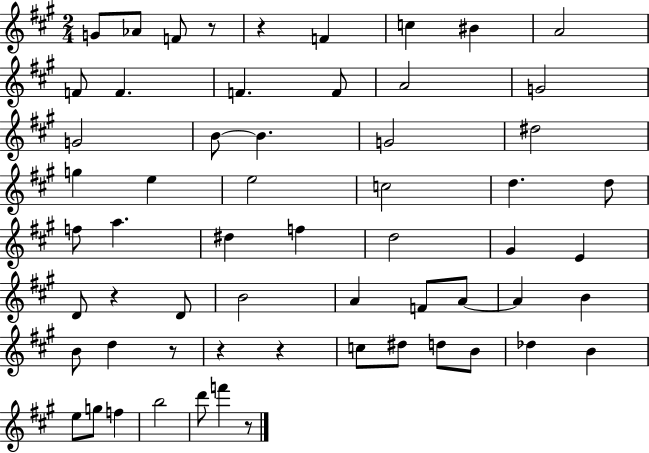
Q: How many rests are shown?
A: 7